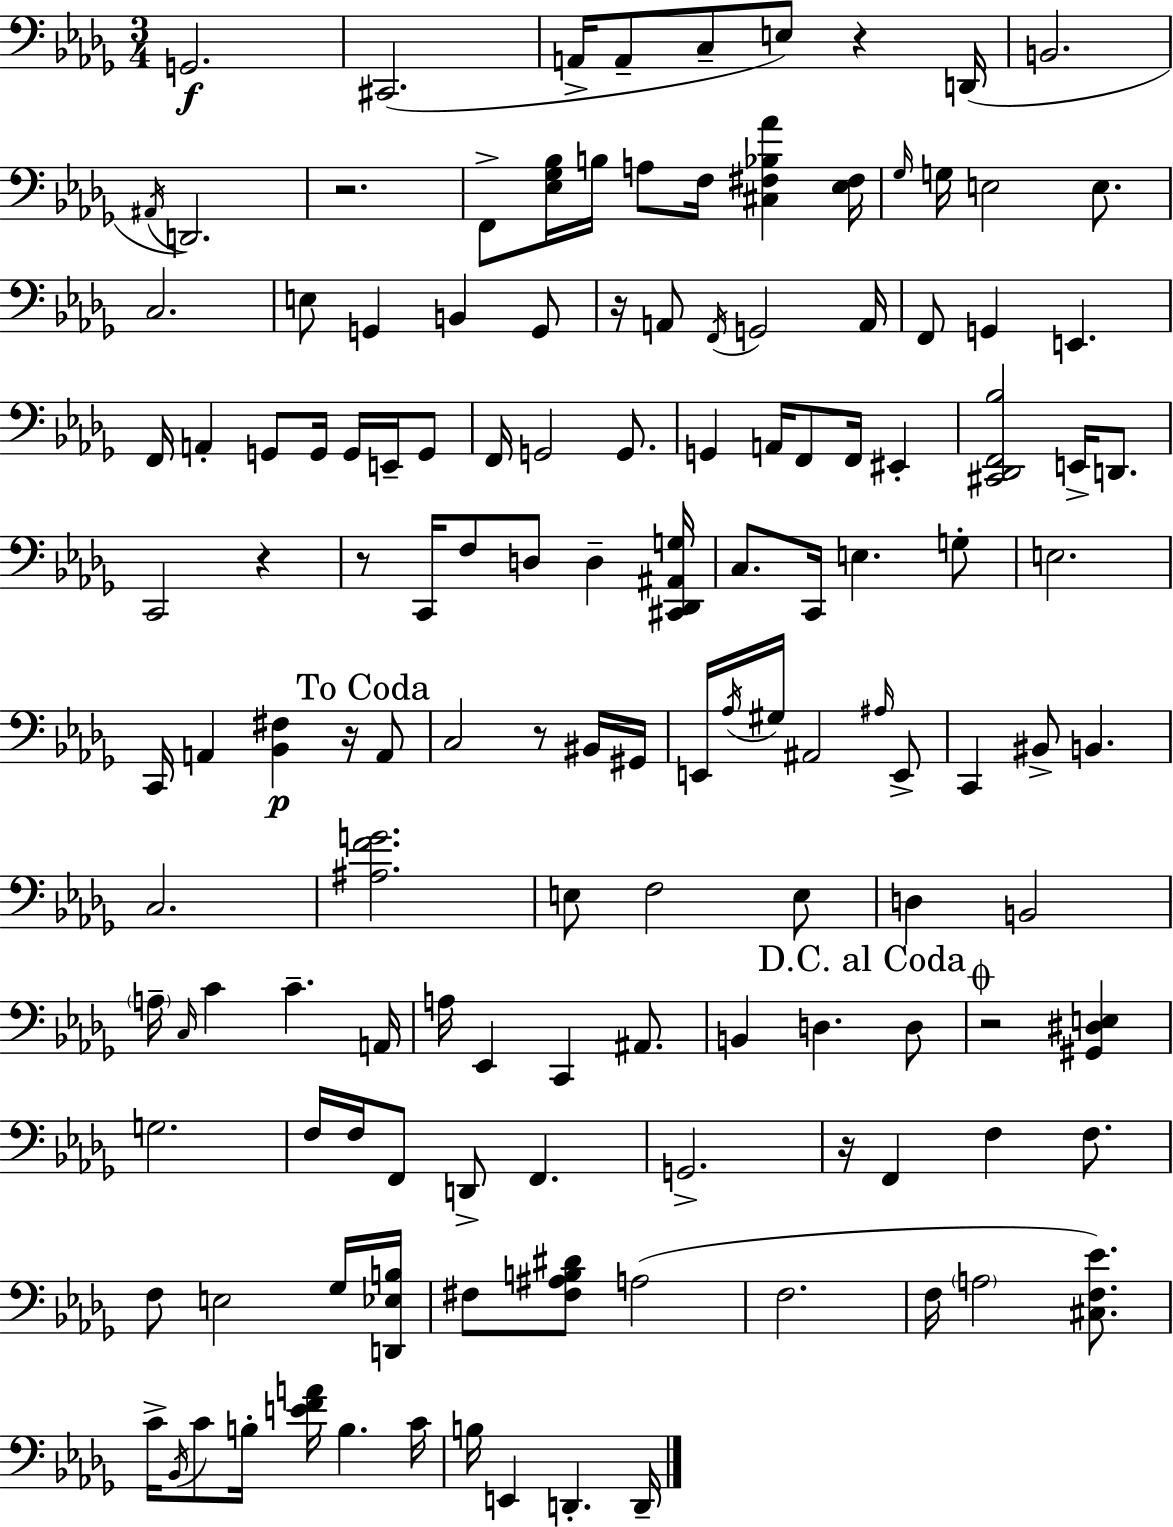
X:1
T:
M:3/4
L:1/8
K:Bbm clef=bass
!f!=G,,6 | (^C,,6 | !accent!=A,,/2 !tenuto!=A,, !tenuto!C, =E,) z2 (=D,,/2 | =B,,6 |
{/^A,,/2} =D,,6) | z6 | !accent!F,, [E,G,B,]/2 =B,/2 =A, F,/2 [^C,^F,_B,_A]2 [E,^F,]/2 | {G,/2} =G,/2 =E,4 =E,3/2 |
C,6 | =E, =G,,2 =B,,2 =G,, | z/2 =A,, {/F,,/2} =G,,4 =A,,/2 | F,, =G,,2 =E,,3 |
F,,/2 .=A,,2 =G,, =G,,/2 =G,,/2 !tenuto!=E,,/2 =G,, | F,,/2 =G,,4 =G,,3/2 | =G,,2 =A,,/2 F,, F,,/2 .^E,,2 | [^C,,D,,F,,B,]4 !accent!=E,,/2 =D,,3/2 |
C,,4 z2 | z C,,/2 F, =D, !tenuto!=D,2 [^C,,_D,,^A,,=G,]/2 | C,3/2 C,,/2 =E,3 .=G, | =E,6 |
C,,/2 =A,,2 !p![B,,^F,]2 z/2 =A,, "^To Coda"| C,4 z ^B,,/2 ^G,,/2 | =E,,/2 {/A,/2} ^G,/2 ^A,,4 {^A,/2} !accent!=E,, | C,,2 !accent!^B,, =B,,3 |
C,6 | [^A,F=G]6 | =E, F,4 =E, | =D,2 =B,,4 |
!tenuto!=A,/2 {C,/2} C2 !tenuto!C3 =A,,/2 | =A,/2 E,,2 C,,2 ^A,,3/2 | =B,,2 =D,3 =D, "^D.C. al Coda"| !coda!z4 [^G,,^D,=E,]2 |
=G,6 | F,/2 F,/2 F,, !accent!=D,, F,,3 | !accent!=G,,6 | z/2 F,,2 F,2 F,3/2 |
F, =E,4 G,/2 [=D,,_E,=B,]/2 | ^F, [^F,^A,=B,^D] (=A,4 | F,6 | F,/2 =A,4 [^C,F,E]3/2) |
!accent!C/2 {/B,,/2} C .=B,/2 [=EF=A]/2 =B,3 C/2 | =B,/2 =E,,2 .=D,,3 !tenuto!=D,,/2 |]